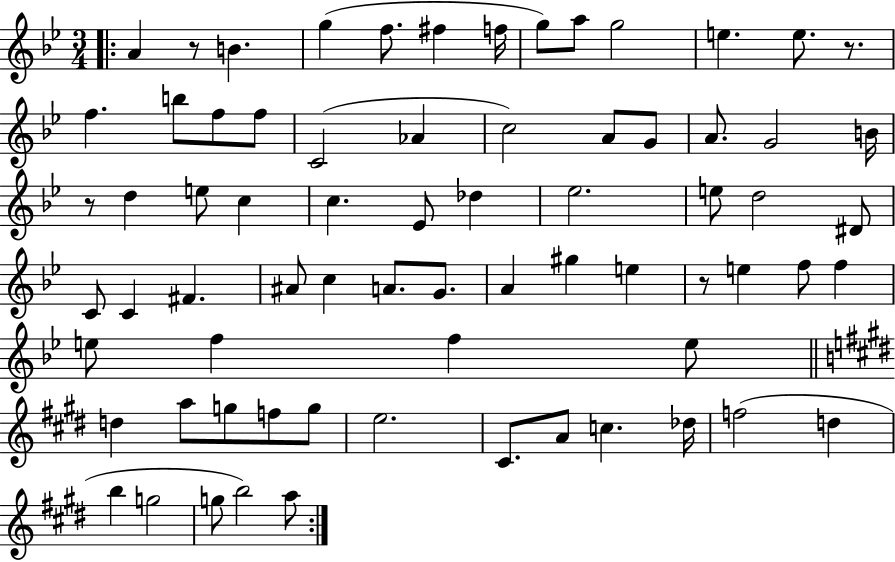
{
  \clef treble
  \numericTimeSignature
  \time 3/4
  \key bes \major
  \repeat volta 2 { \bar ".|:" a'4 r8 b'4. | g''4( f''8. fis''4 f''16 | g''8) a''8 g''2 | e''4. e''8. r8. | \break f''4. b''8 f''8 f''8 | c'2( aes'4 | c''2) a'8 g'8 | a'8. g'2 b'16 | \break r8 d''4 e''8 c''4 | c''4. ees'8 des''4 | ees''2. | e''8 d''2 dis'8 | \break c'8 c'4 fis'4. | ais'8 c''4 a'8. g'8. | a'4 gis''4 e''4 | r8 e''4 f''8 f''4 | \break e''8 f''4 f''4 e''8 | \bar "||" \break \key e \major d''4 a''8 g''8 f''8 g''8 | e''2. | cis'8. a'8 c''4. des''16 | f''2( d''4 | \break b''4 g''2 | g''8 b''2) a''8 | }
}